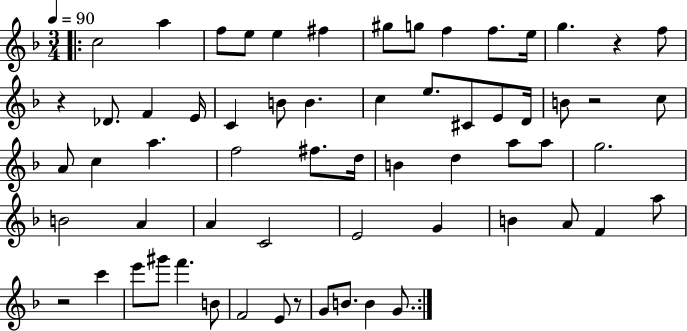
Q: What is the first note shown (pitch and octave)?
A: C5